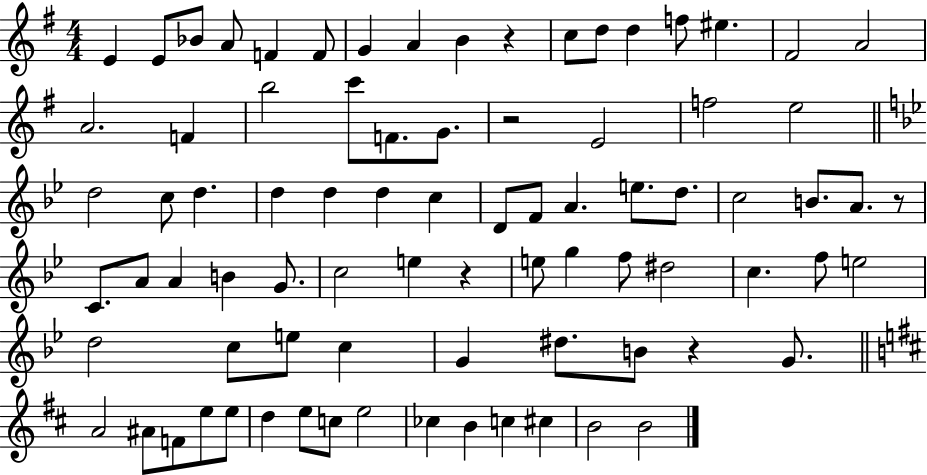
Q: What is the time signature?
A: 4/4